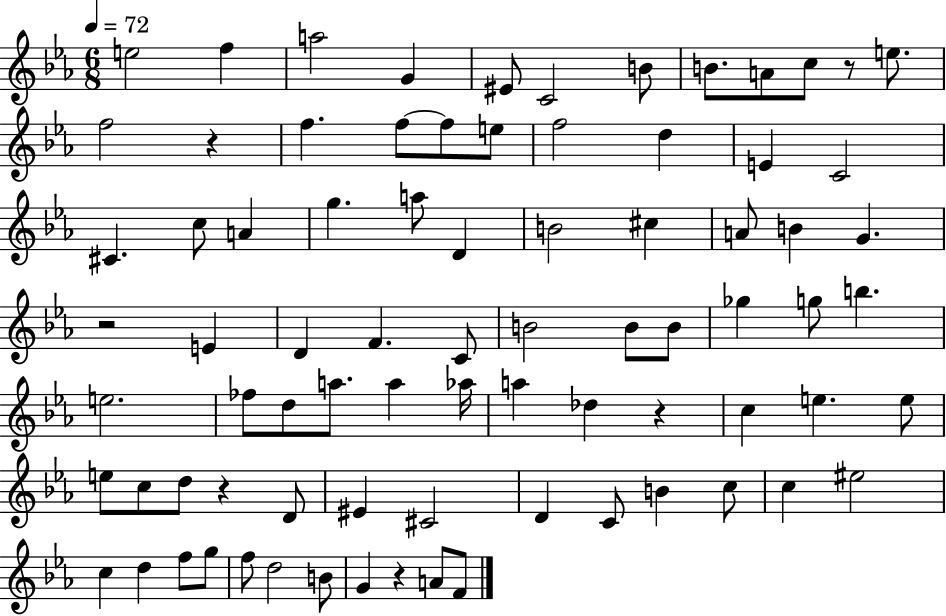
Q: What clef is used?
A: treble